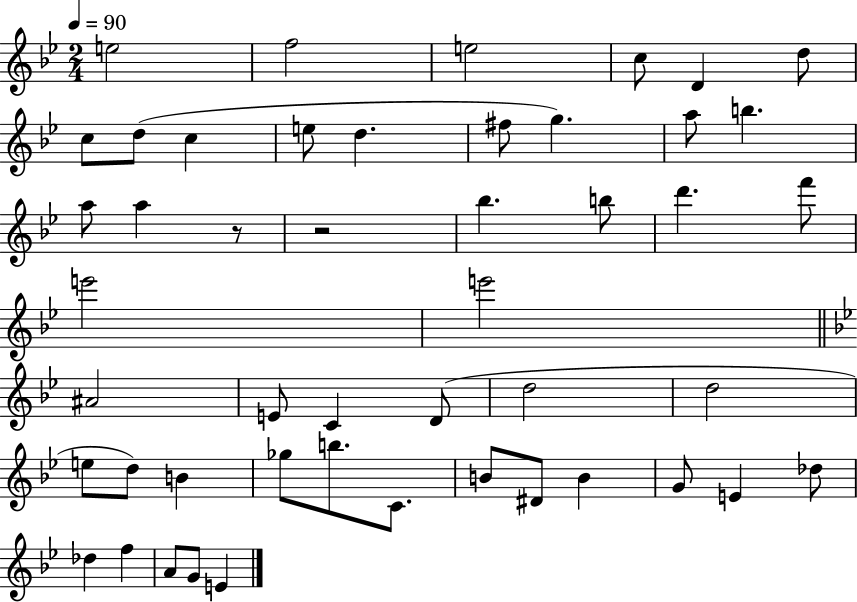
{
  \clef treble
  \numericTimeSignature
  \time 2/4
  \key bes \major
  \tempo 4 = 90
  e''2 | f''2 | e''2 | c''8 d'4 d''8 | \break c''8 d''8( c''4 | e''8 d''4. | fis''8 g''4.) | a''8 b''4. | \break a''8 a''4 r8 | r2 | bes''4. b''8 | d'''4. f'''8 | \break e'''2 | e'''2 | \bar "||" \break \key g \minor ais'2 | e'8 c'4 d'8( | d''2 | d''2 | \break e''8 d''8) b'4 | ges''8 b''8. c'8. | b'8 dis'8 b'4 | g'8 e'4 des''8 | \break des''4 f''4 | a'8 g'8 e'4 | \bar "|."
}